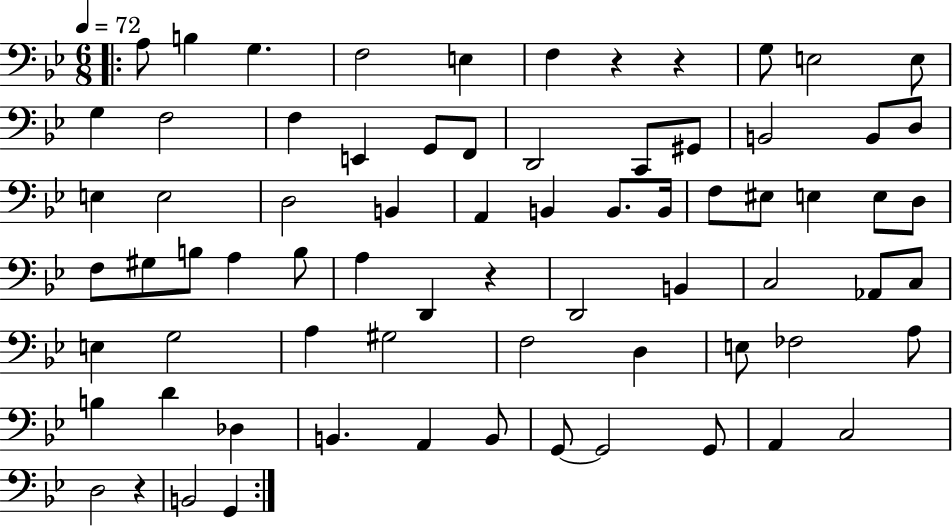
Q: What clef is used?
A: bass